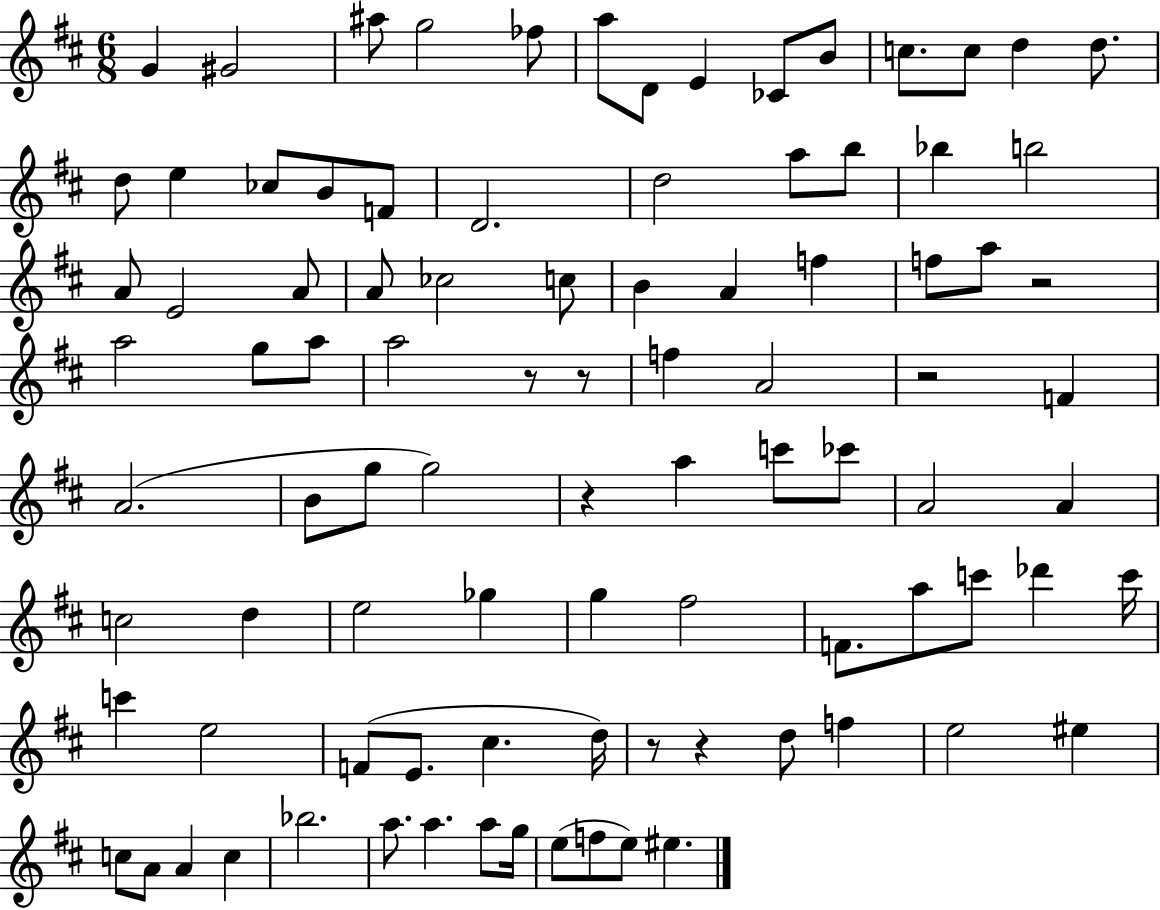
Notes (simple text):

G4/q G#4/h A#5/e G5/h Fb5/e A5/e D4/e E4/q Cb4/e B4/e C5/e. C5/e D5/q D5/e. D5/e E5/q Cb5/e B4/e F4/e D4/h. D5/h A5/e B5/e Bb5/q B5/h A4/e E4/h A4/e A4/e Cb5/h C5/e B4/q A4/q F5/q F5/e A5/e R/h A5/h G5/e A5/e A5/h R/e R/e F5/q A4/h R/h F4/q A4/h. B4/e G5/e G5/h R/q A5/q C6/e Cb6/e A4/h A4/q C5/h D5/q E5/h Gb5/q G5/q F#5/h F4/e. A5/e C6/e Db6/q C6/s C6/q E5/h F4/e E4/e. C#5/q. D5/s R/e R/q D5/e F5/q E5/h E#5/q C5/e A4/e A4/q C5/q Bb5/h. A5/e. A5/q. A5/e G5/s E5/e F5/e E5/e E#5/q.